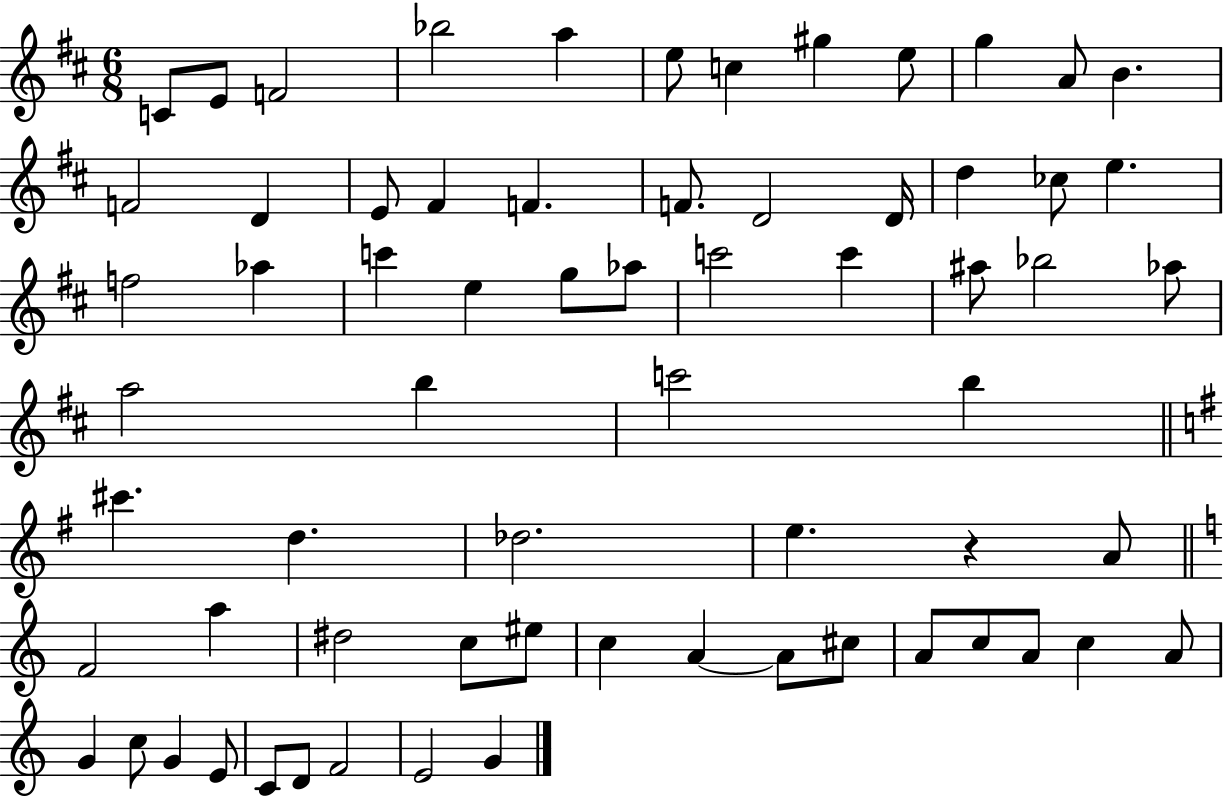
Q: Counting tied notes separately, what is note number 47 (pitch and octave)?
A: C5